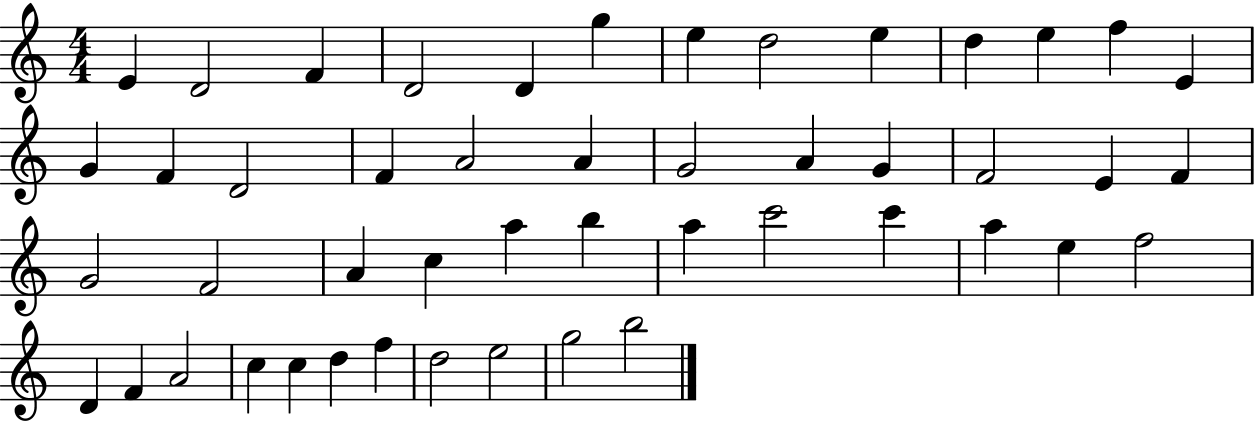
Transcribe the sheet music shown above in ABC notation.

X:1
T:
M:4/4
L:1/8
K:C
E2 D4 F2 | D4 D2 g2 | e2 d4 e2 | d2 e2 f2 E2 |
G2 F2 D4 | F2 A4 A2 | G4 A2 G2 | F4 E2 F2 |
G4 F4 | A2 c2 a2 b2 | a2 c'4 c'2 | a2 e2 f4 |
D2 F2 A4 | c2 c2 d2 f2 | d4 e4 | g4 b4 |]